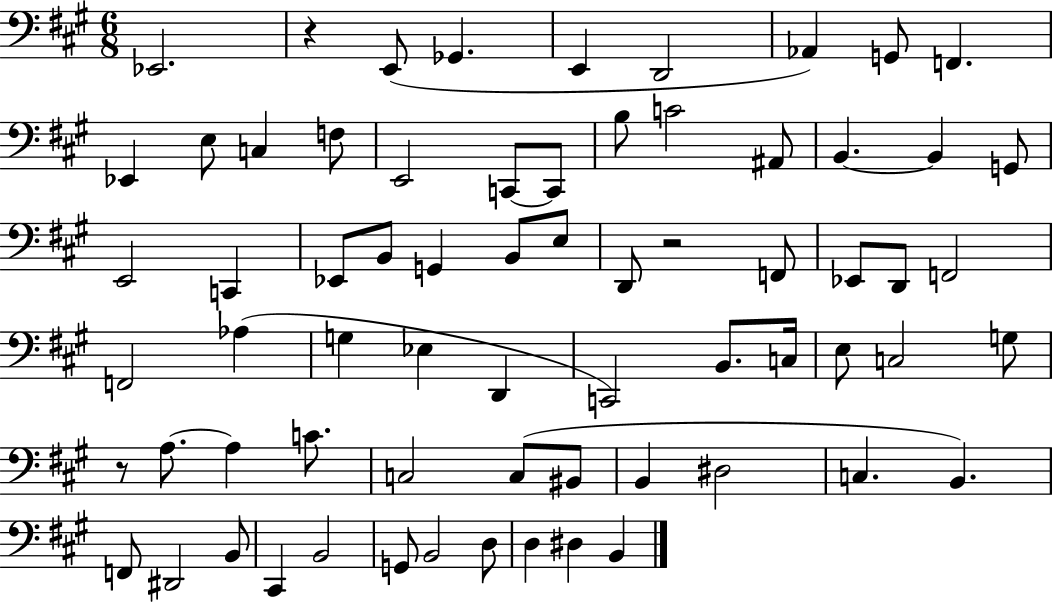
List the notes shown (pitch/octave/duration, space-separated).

Eb2/h. R/q E2/e Gb2/q. E2/q D2/h Ab2/q G2/e F2/q. Eb2/q E3/e C3/q F3/e E2/h C2/e C2/e B3/e C4/h A#2/e B2/q. B2/q G2/e E2/h C2/q Eb2/e B2/e G2/q B2/e E3/e D2/e R/h F2/e Eb2/e D2/e F2/h F2/h Ab3/q G3/q Eb3/q D2/q C2/h B2/e. C3/s E3/e C3/h G3/e R/e A3/e. A3/q C4/e. C3/h C3/e B#2/e B2/q D#3/h C3/q. B2/q. F2/e D#2/h B2/e C#2/q B2/h G2/e B2/h D3/e D3/q D#3/q B2/q